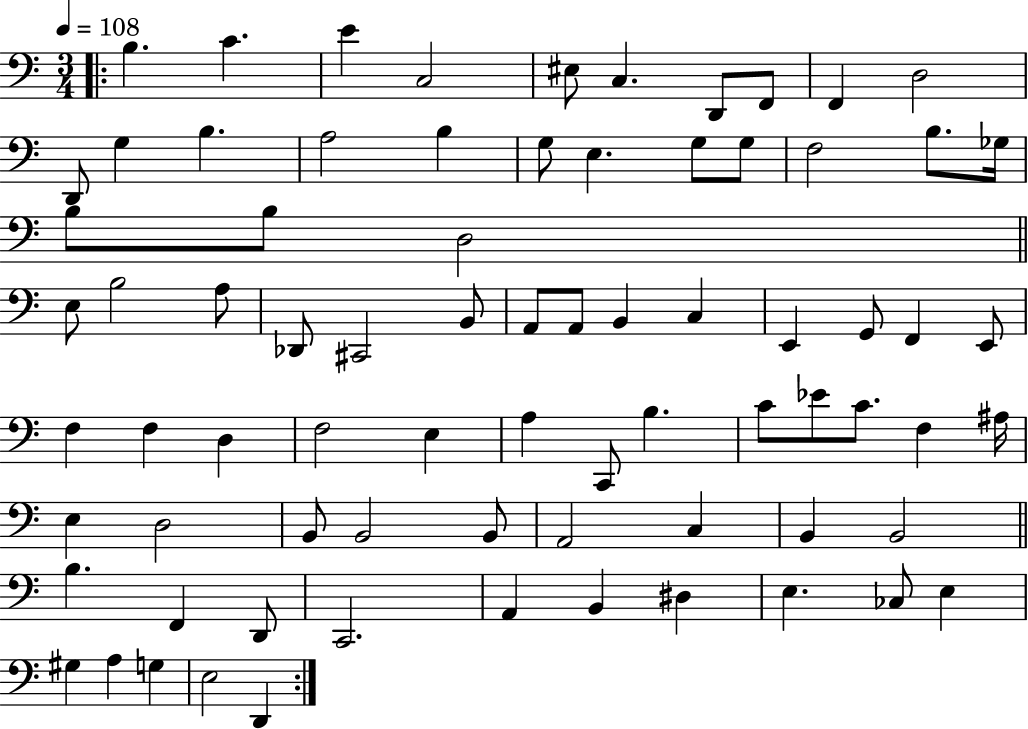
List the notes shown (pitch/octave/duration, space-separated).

B3/q. C4/q. E4/q C3/h E#3/e C3/q. D2/e F2/e F2/q D3/h D2/e G3/q B3/q. A3/h B3/q G3/e E3/q. G3/e G3/e F3/h B3/e. Gb3/s B3/e B3/e D3/h E3/e B3/h A3/e Db2/e C#2/h B2/e A2/e A2/e B2/q C3/q E2/q G2/e F2/q E2/e F3/q F3/q D3/q F3/h E3/q A3/q C2/e B3/q. C4/e Eb4/e C4/e. F3/q A#3/s E3/q D3/h B2/e B2/h B2/e A2/h C3/q B2/q B2/h B3/q. F2/q D2/e C2/h. A2/q B2/q D#3/q E3/q. Cb3/e E3/q G#3/q A3/q G3/q E3/h D2/q